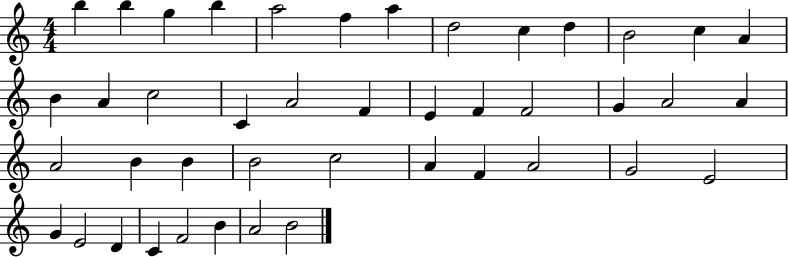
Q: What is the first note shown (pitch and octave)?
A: B5